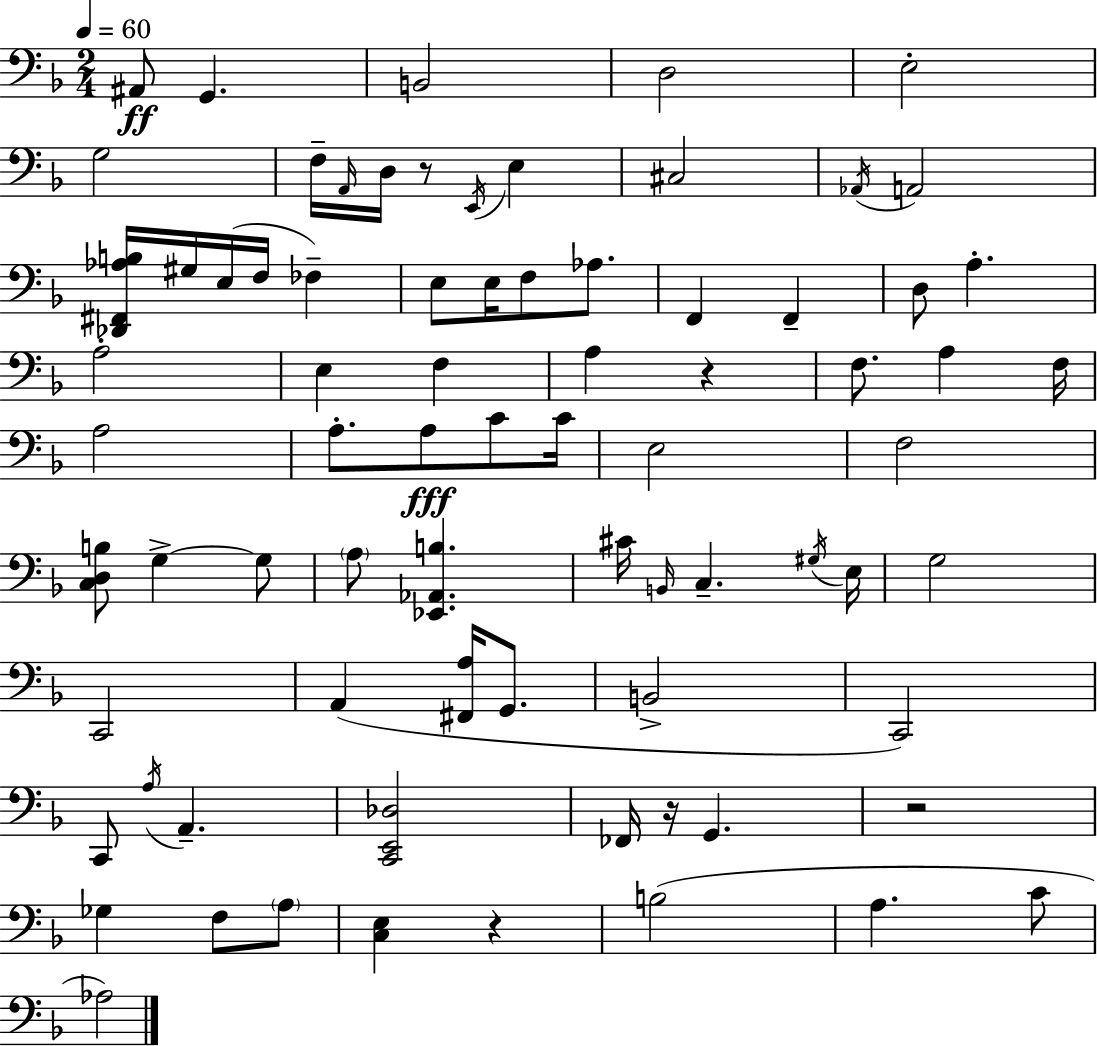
A#2/e G2/q. B2/h D3/h E3/h G3/h F3/s {A2/s} D3/s R/e {E2/s} E3/q C#3/h {Ab2/s} A2/h [Db2,F#2,Ab3,B3]/s G#3/s E3/s F3/s Fb3/q E3/e E3/s F3/e Ab3/e. F2/q F2/q D3/e A3/q. A3/h E3/q F3/q A3/q R/q F3/e. A3/q F3/s A3/h A3/e. A3/e C4/e C4/s E3/h F3/h [C3,D3,B3]/e G3/q G3/e A3/e [Eb2,Ab2,B3]/q. C#4/s {B2/s} C3/q. {G#3/s} E3/s G3/h C2/h A2/q [F#2,A3]/s G2/e. B2/h C2/h C2/e {A3/s} A2/q. [C2,E2,Db3]/h Fb2/s R/s G2/q. R/h Gb3/q F3/e A3/e [C3,E3]/q R/q B3/h A3/q. C4/e Ab3/h